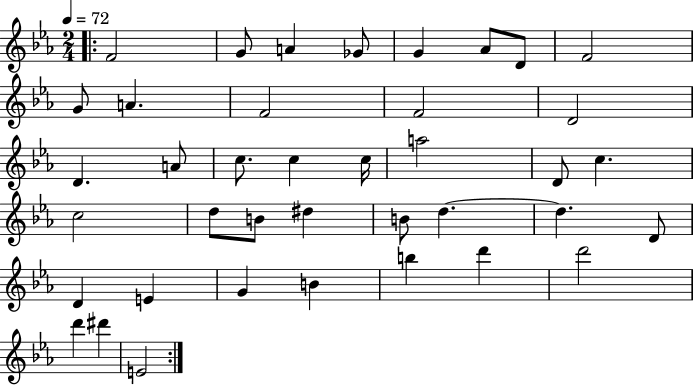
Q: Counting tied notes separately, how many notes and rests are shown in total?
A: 39